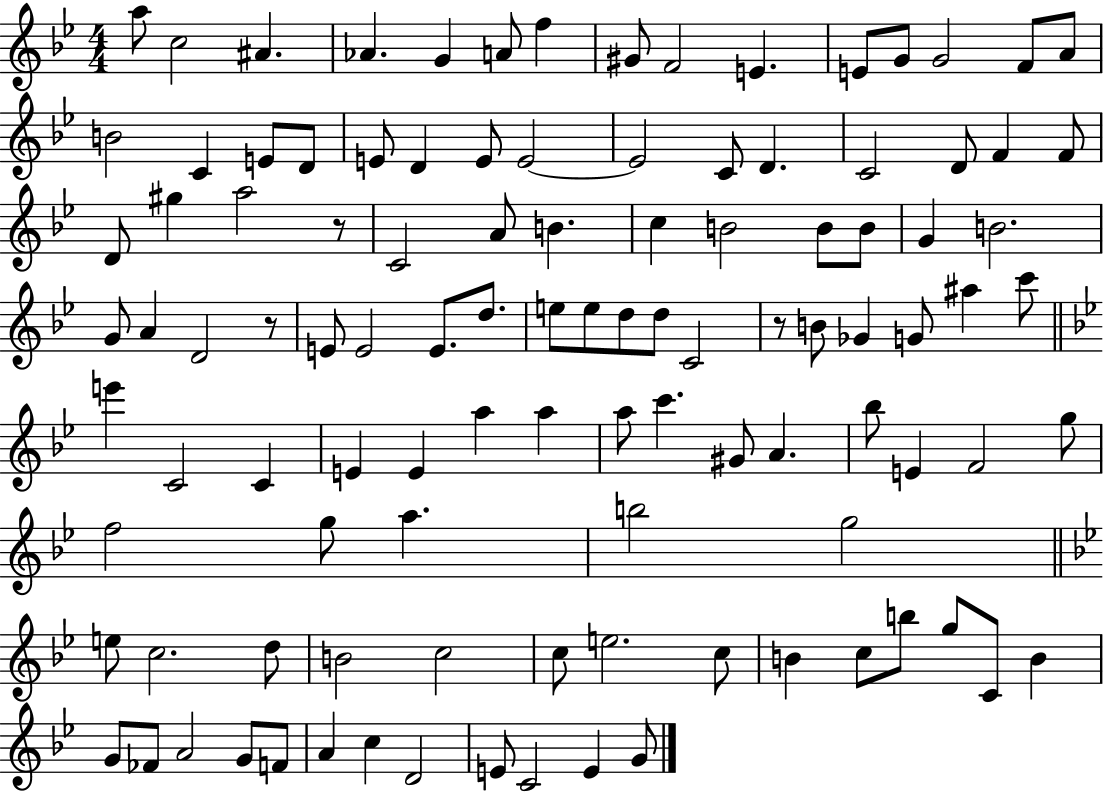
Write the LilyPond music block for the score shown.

{
  \clef treble
  \numericTimeSignature
  \time 4/4
  \key bes \major
  a''8 c''2 ais'4. | aes'4. g'4 a'8 f''4 | gis'8 f'2 e'4. | e'8 g'8 g'2 f'8 a'8 | \break b'2 c'4 e'8 d'8 | e'8 d'4 e'8 e'2~ | e'2 c'8 d'4. | c'2 d'8 f'4 f'8 | \break d'8 gis''4 a''2 r8 | c'2 a'8 b'4. | c''4 b'2 b'8 b'8 | g'4 b'2. | \break g'8 a'4 d'2 r8 | e'8 e'2 e'8. d''8. | e''8 e''8 d''8 d''8 c'2 | r8 b'8 ges'4 g'8 ais''4 c'''8 | \break \bar "||" \break \key bes \major e'''4 c'2 c'4 | e'4 e'4 a''4 a''4 | a''8 c'''4. gis'8 a'4. | bes''8 e'4 f'2 g''8 | \break f''2 g''8 a''4. | b''2 g''2 | \bar "||" \break \key g \minor e''8 c''2. d''8 | b'2 c''2 | c''8 e''2. c''8 | b'4 c''8 b''8 g''8 c'8 b'4 | \break g'8 fes'8 a'2 g'8 f'8 | a'4 c''4 d'2 | e'8 c'2 e'4 g'8 | \bar "|."
}